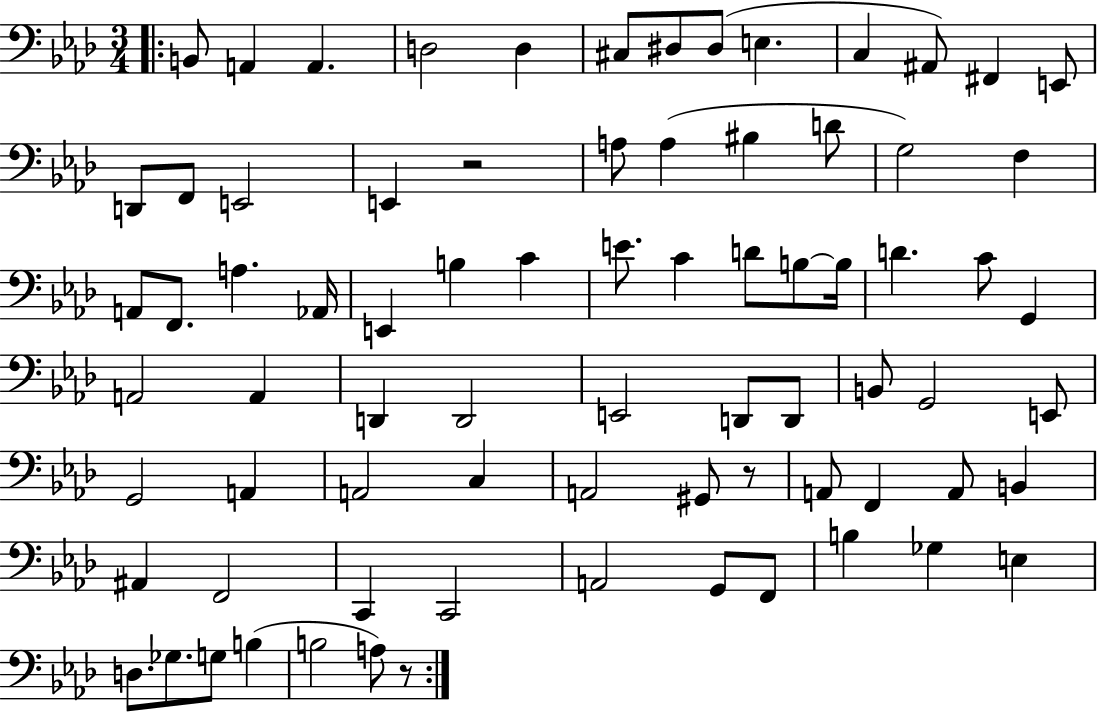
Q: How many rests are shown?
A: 3